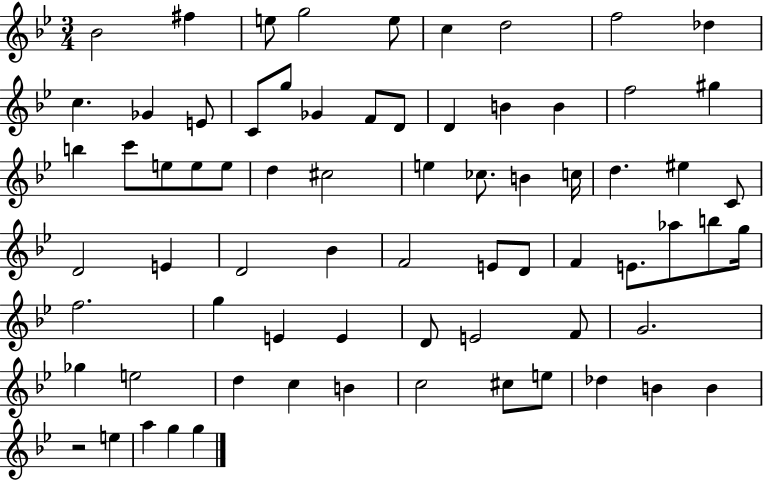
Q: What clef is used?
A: treble